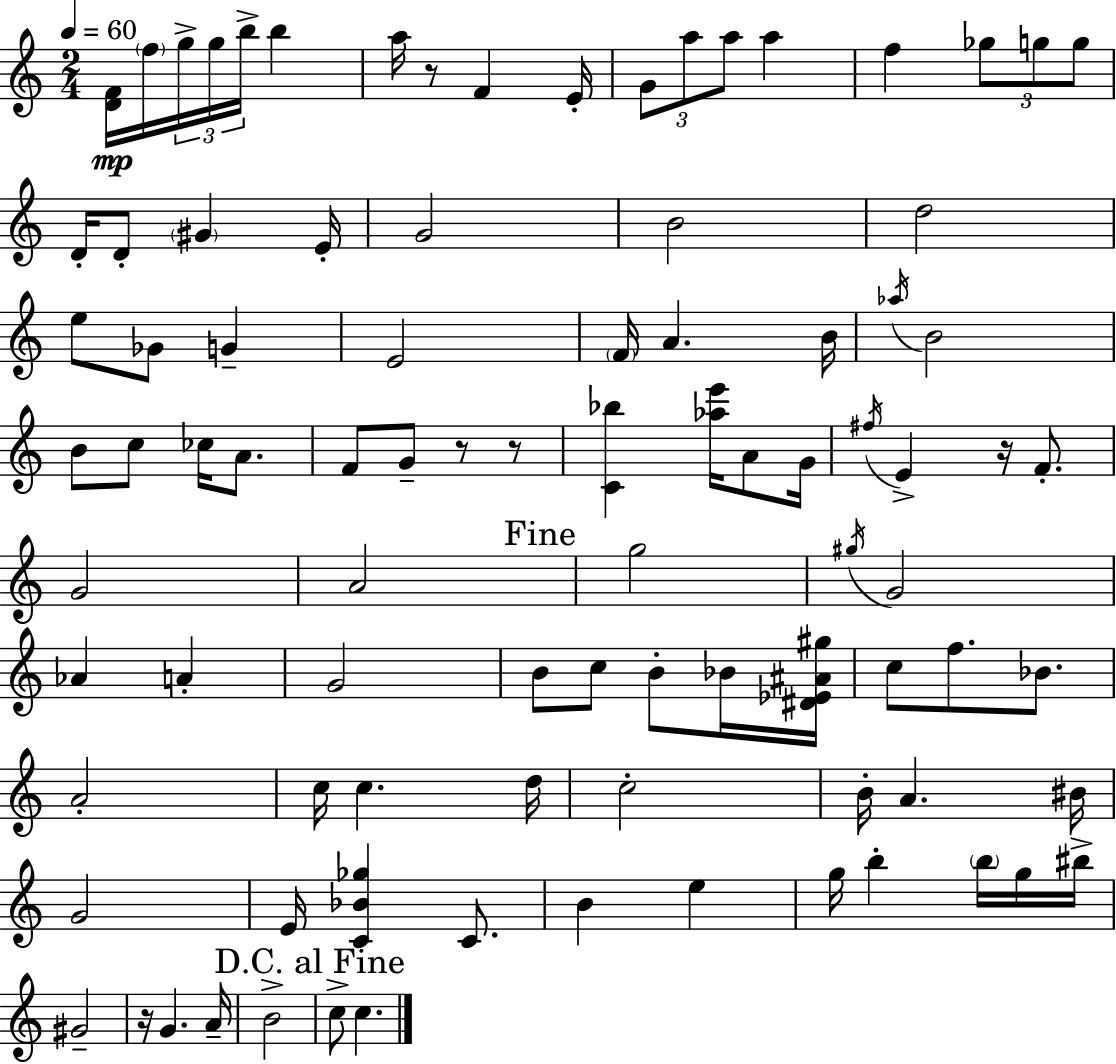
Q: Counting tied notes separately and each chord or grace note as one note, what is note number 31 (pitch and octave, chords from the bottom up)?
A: B4